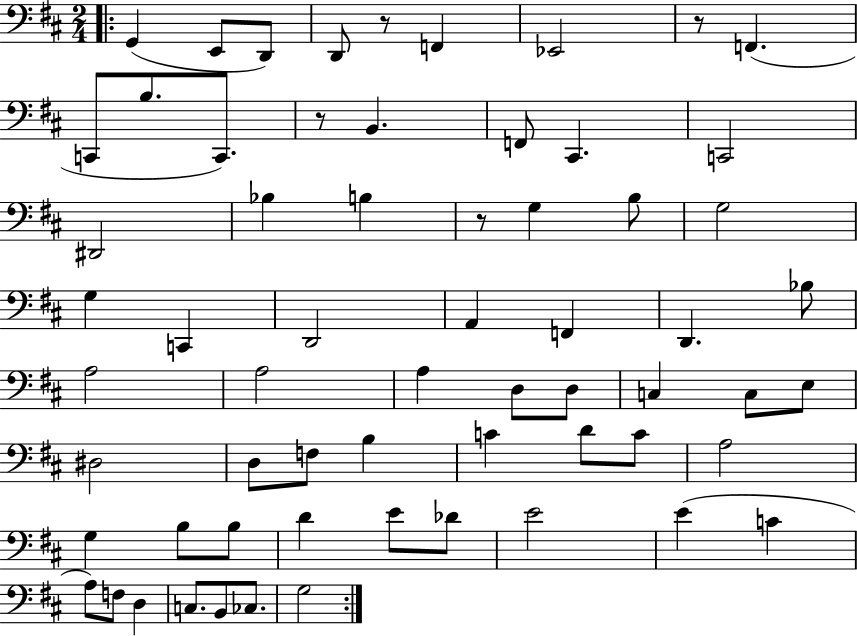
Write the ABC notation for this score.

X:1
T:
M:2/4
L:1/8
K:D clef=bass
|: (G,,2 E,, D,,) | D,, z =F,,2 | _E,,4 | z (=F,,3 |
=C,, B,3/2 =C,,3/2) | z B,,3 | =F,, C,,3 | =C,,4 |
^D,,4 | _B,2 =B,2 | z G,2 B, | G,4 |
G,2 =C,,2 | D,,4 | A,,2 =F,,2 | D,,3 _B, |
A,4 | A,4 | A,2 D, D, | =C,2 =C, E, |
^D,4 | D, =F, B,2 | =C2 D =C | A,4 |
G,2 B, B, | D2 E _D | E4 | (E2 =C2 |
A,) =F, D,2 | =C,3/2 B,, _C,3/2 | G,4 :|